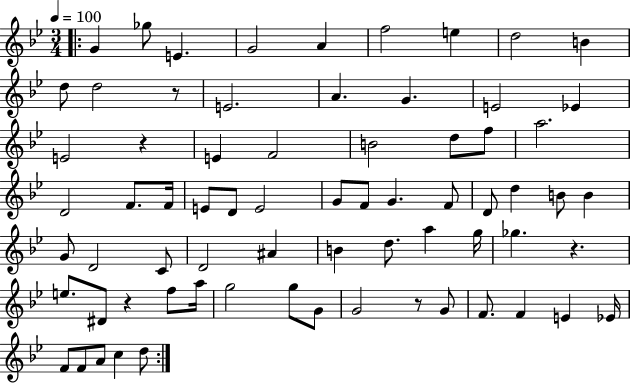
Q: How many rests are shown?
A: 5